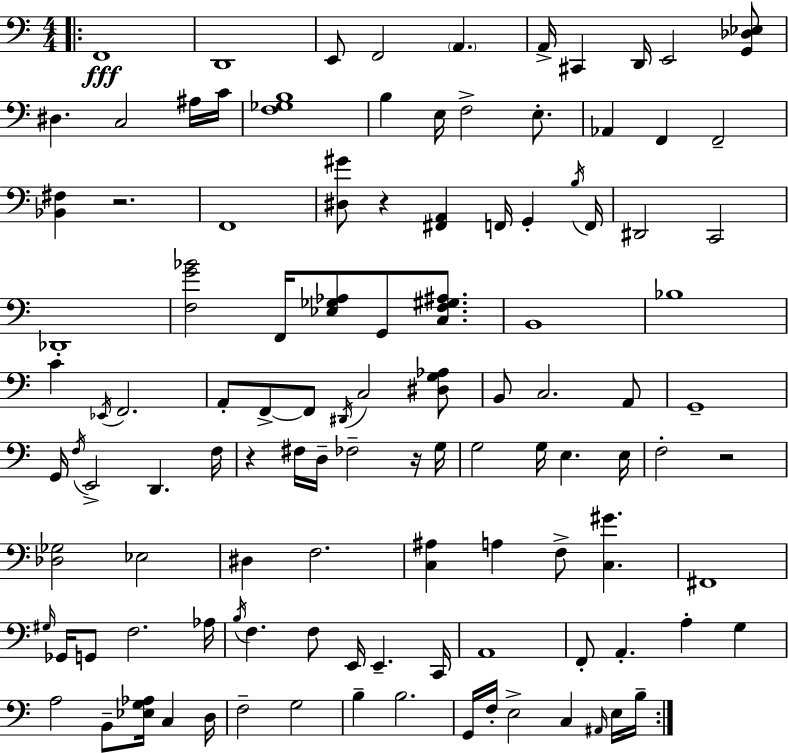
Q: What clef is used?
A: bass